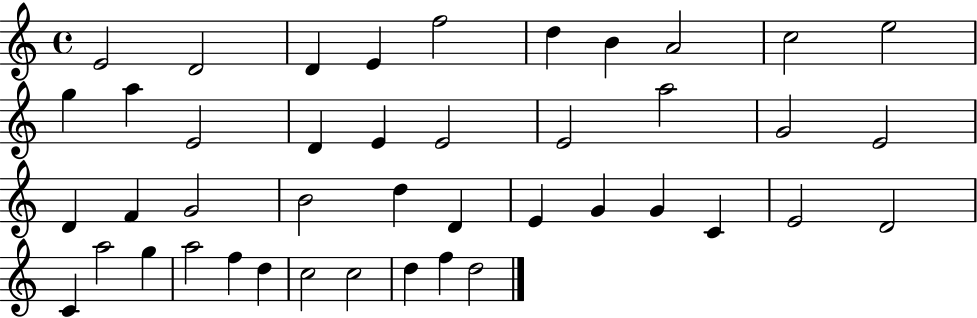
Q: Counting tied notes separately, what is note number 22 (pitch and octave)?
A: F4